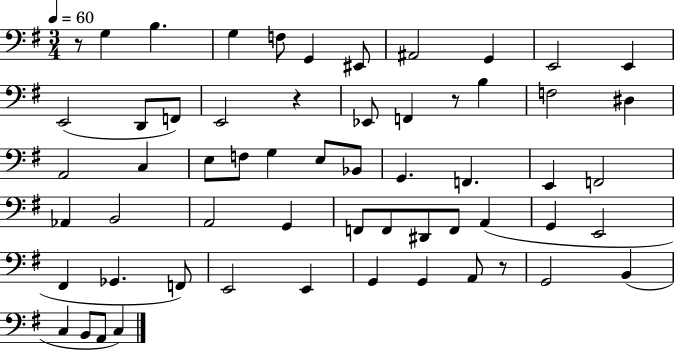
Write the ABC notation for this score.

X:1
T:
M:3/4
L:1/8
Q:1/4=60
K:G clef=bass
z G,2 B,3 | G,2 =F, G,,2 ^E,, | ^A,,4 G,,2 | E,,4 E,,2 |
(E,,4 D,, =F,,) | E,,4 z2 | _E,, =F,,2 z B,2 | =F,4 ^D,2 |
A,,4 C,2 | E, =F, G,2 E, _B,, | G,,3 =F,,3 | E,,2 =F,,4 |
_A,,2 B,,4 | A,,4 G,,2 | =F,, =F,, ^D,, =F,, (A,,2 | G,,2 E,,4 |
F,,2 _G,,3 =F,,) | E,,4 E,,2 | G,,2 G,,2 A,, z | G,,4 (B,,2 |
C,2 B,, A,, C,2) |]